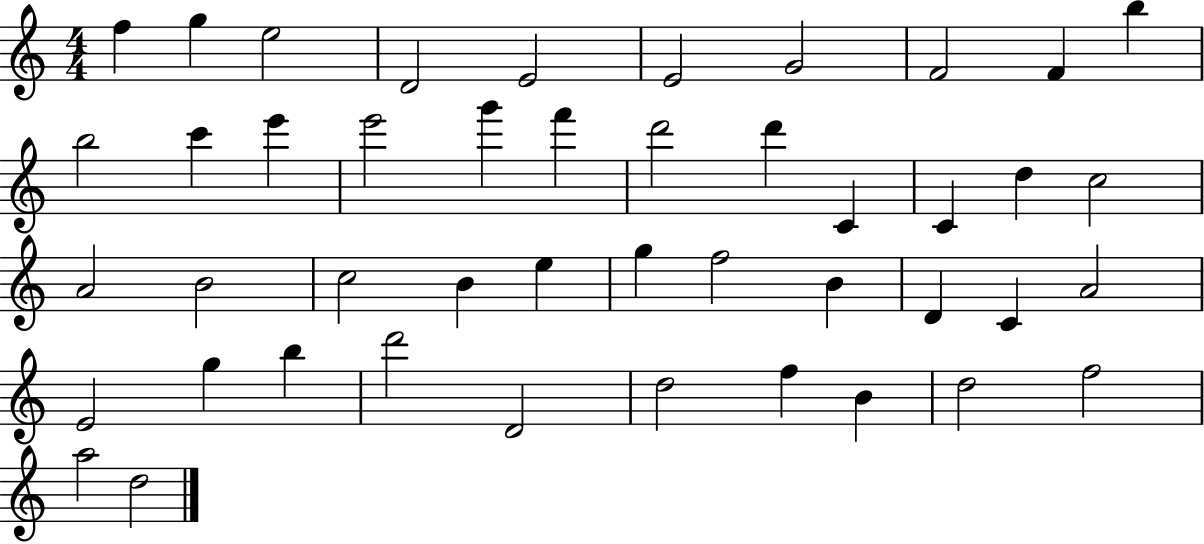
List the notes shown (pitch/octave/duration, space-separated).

F5/q G5/q E5/h D4/h E4/h E4/h G4/h F4/h F4/q B5/q B5/h C6/q E6/q E6/h G6/q F6/q D6/h D6/q C4/q C4/q D5/q C5/h A4/h B4/h C5/h B4/q E5/q G5/q F5/h B4/q D4/q C4/q A4/h E4/h G5/q B5/q D6/h D4/h D5/h F5/q B4/q D5/h F5/h A5/h D5/h